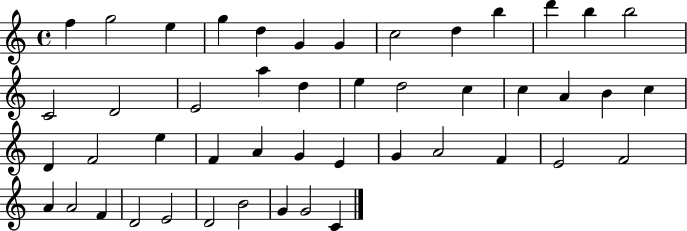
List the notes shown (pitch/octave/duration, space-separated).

F5/q G5/h E5/q G5/q D5/q G4/q G4/q C5/h D5/q B5/q D6/q B5/q B5/h C4/h D4/h E4/h A5/q D5/q E5/q D5/h C5/q C5/q A4/q B4/q C5/q D4/q F4/h E5/q F4/q A4/q G4/q E4/q G4/q A4/h F4/q E4/h F4/h A4/q A4/h F4/q D4/h E4/h D4/h B4/h G4/q G4/h C4/q